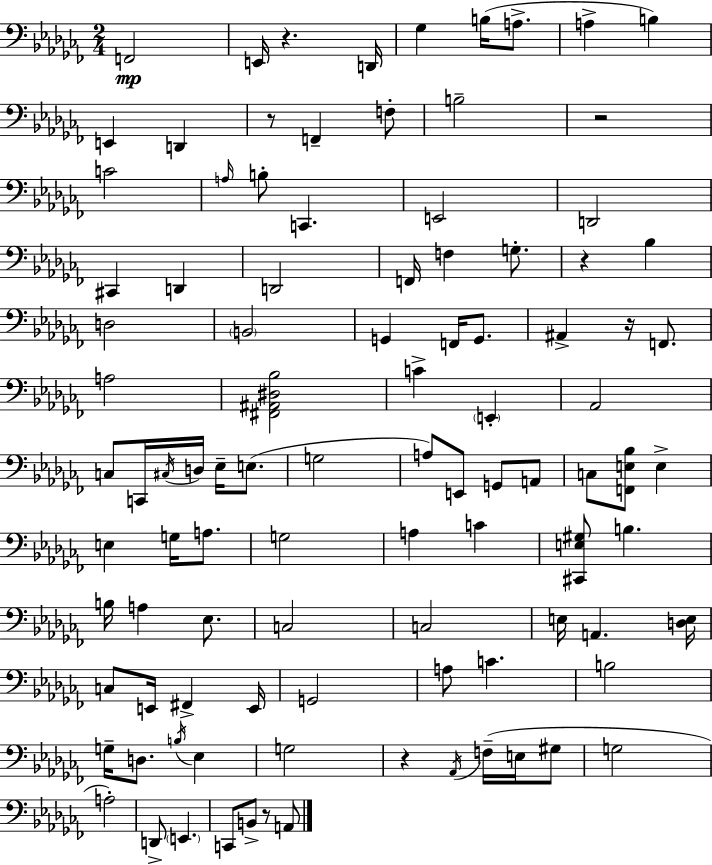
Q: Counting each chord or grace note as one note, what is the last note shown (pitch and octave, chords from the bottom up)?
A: A2